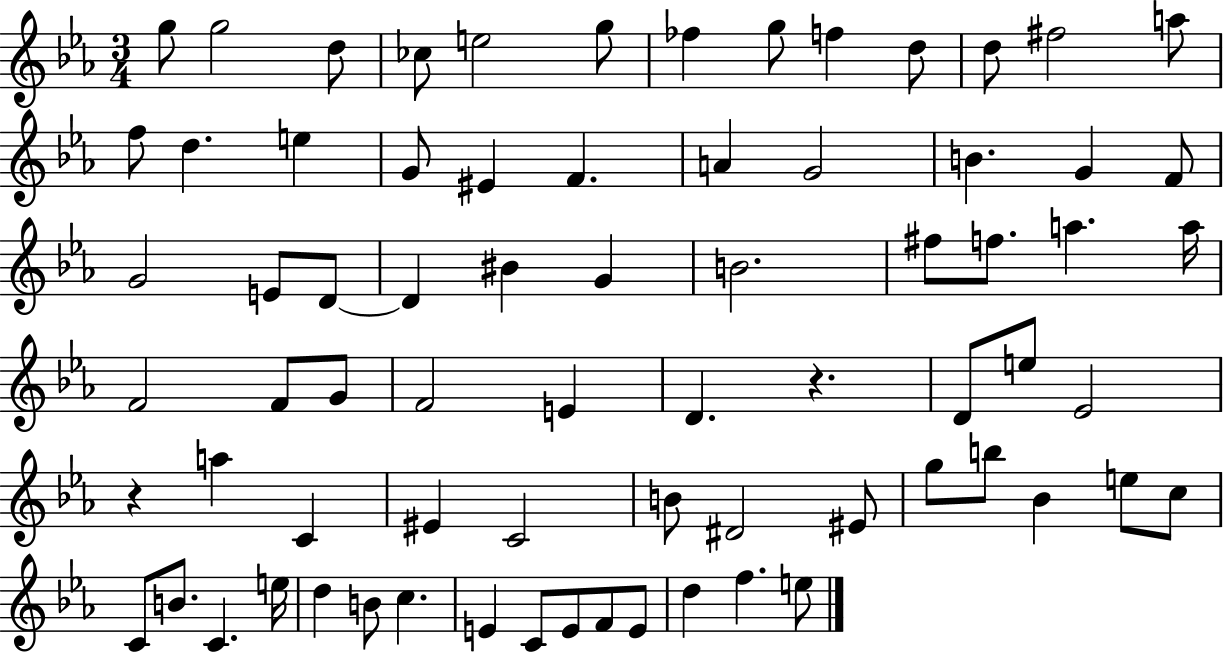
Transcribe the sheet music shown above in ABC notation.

X:1
T:
M:3/4
L:1/8
K:Eb
g g4 d | _c =e4 g | _f2 g =f2 d | d ^f4 =a |
f d3 =e2 | G ^E2 F3 | =A2 G4 | =B3 G2 F |
G4 =E D- | D2 ^B2 G2 | =B6 | ^f =f3/2 =a3 =a/2 |
F4 F G | F4 =E2 | D3 z3 | D =e _E4 |
z2 =a2 C2 | ^E2 C4 | =B ^D4 ^E | g =b _B2 =e c |
C =B3/2 C3 =e/2 | d2 =B c3 | =E2 C =E F =E | d2 f3 =e |]